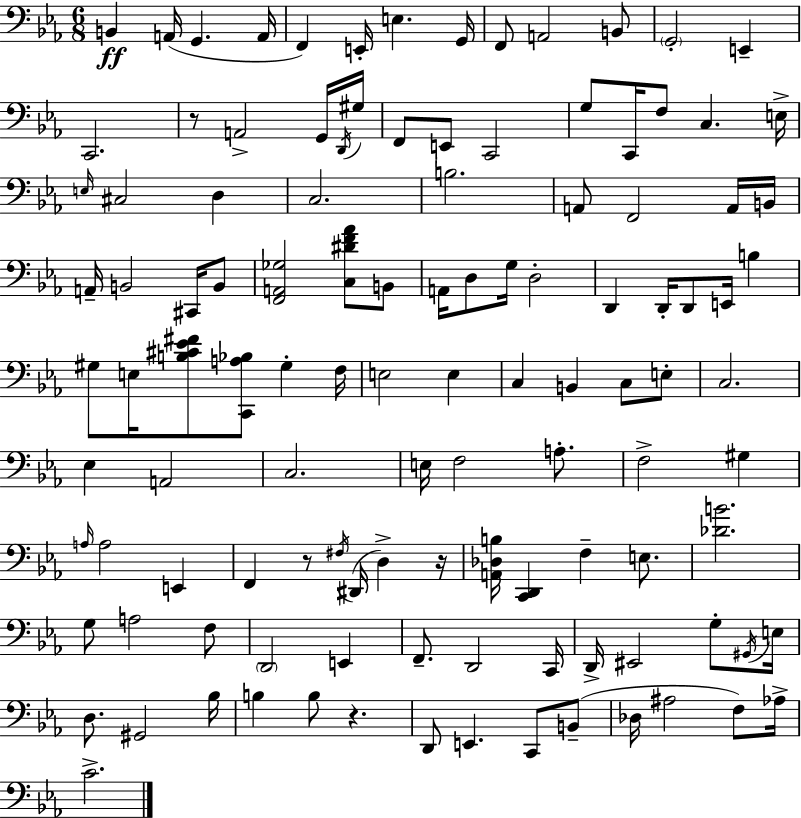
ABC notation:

X:1
T:
M:6/8
L:1/8
K:Cm clef=bass
!ff!=B,,2 (=A,,/2 G,,3 =A,,/2 | F,,2) .=E,,/2 =E,3 G,,/2 | F,, =A,,4 =B,, | .G,,4 !tenuto!=E,,2 |
C,,6 | z !accent!=A,,4 G,,/2 {/D,,/2} ^G,/2 | F,, =E,, C,,4 | G, C,,/2 F, C,3 !accent!=E,/2 |
{=E,/2} ^C,4 D,2 | C,6 | =B,6 | =A,, F,,4 =A,,/2 =B,,/2 |
!tenuto!=A,,/2 =B,,4 ^C,,/2 =B,, | [F,,=A,,_G,]4 [C,^DF_A] =B,, | =A,,/2 D, G,/2 .D,4 | D,,2 .D,,/2 D,, =E,,/2 =B,2 |
^G, =E,/2 [=B,^C_E^F] [=C,,=A,_B,] .^G,2 =F,/2 | =E,4 =E,2 | C,2 =B,,2 C, .=E, | C,6 |
E,2 =A,,4 | C,6 | =E,/2 F,4 .=A,3/2 | !accent!F,4 ^G,2 |
{=A,/2} =A,4 =E,,2 | F,,2 z {/^F,/2} (^D,,/2 !accent!=D,2) z/2 | [=A,,_D,=B,]/2 [C,,=D,,]2 !tenuto!F,2 =E,3/2 | [_D=B]6 |
G, =A,4 F, | D,,4 =E,,2 | !tenuto!F,,3/2 D,,4 C,,/2 | !accent!D,,/2 ^E,,4 .G, {/^G,,/2} =E,/2 |
D,3/2 ^G,,4 B,/2 | =B,2 =B, z3 | D,, =E,,3 C,, (!tenuto!=B,, | _D,/2 ^A,4 F,) !accent!_A,/2 |
!accent!C6 |]